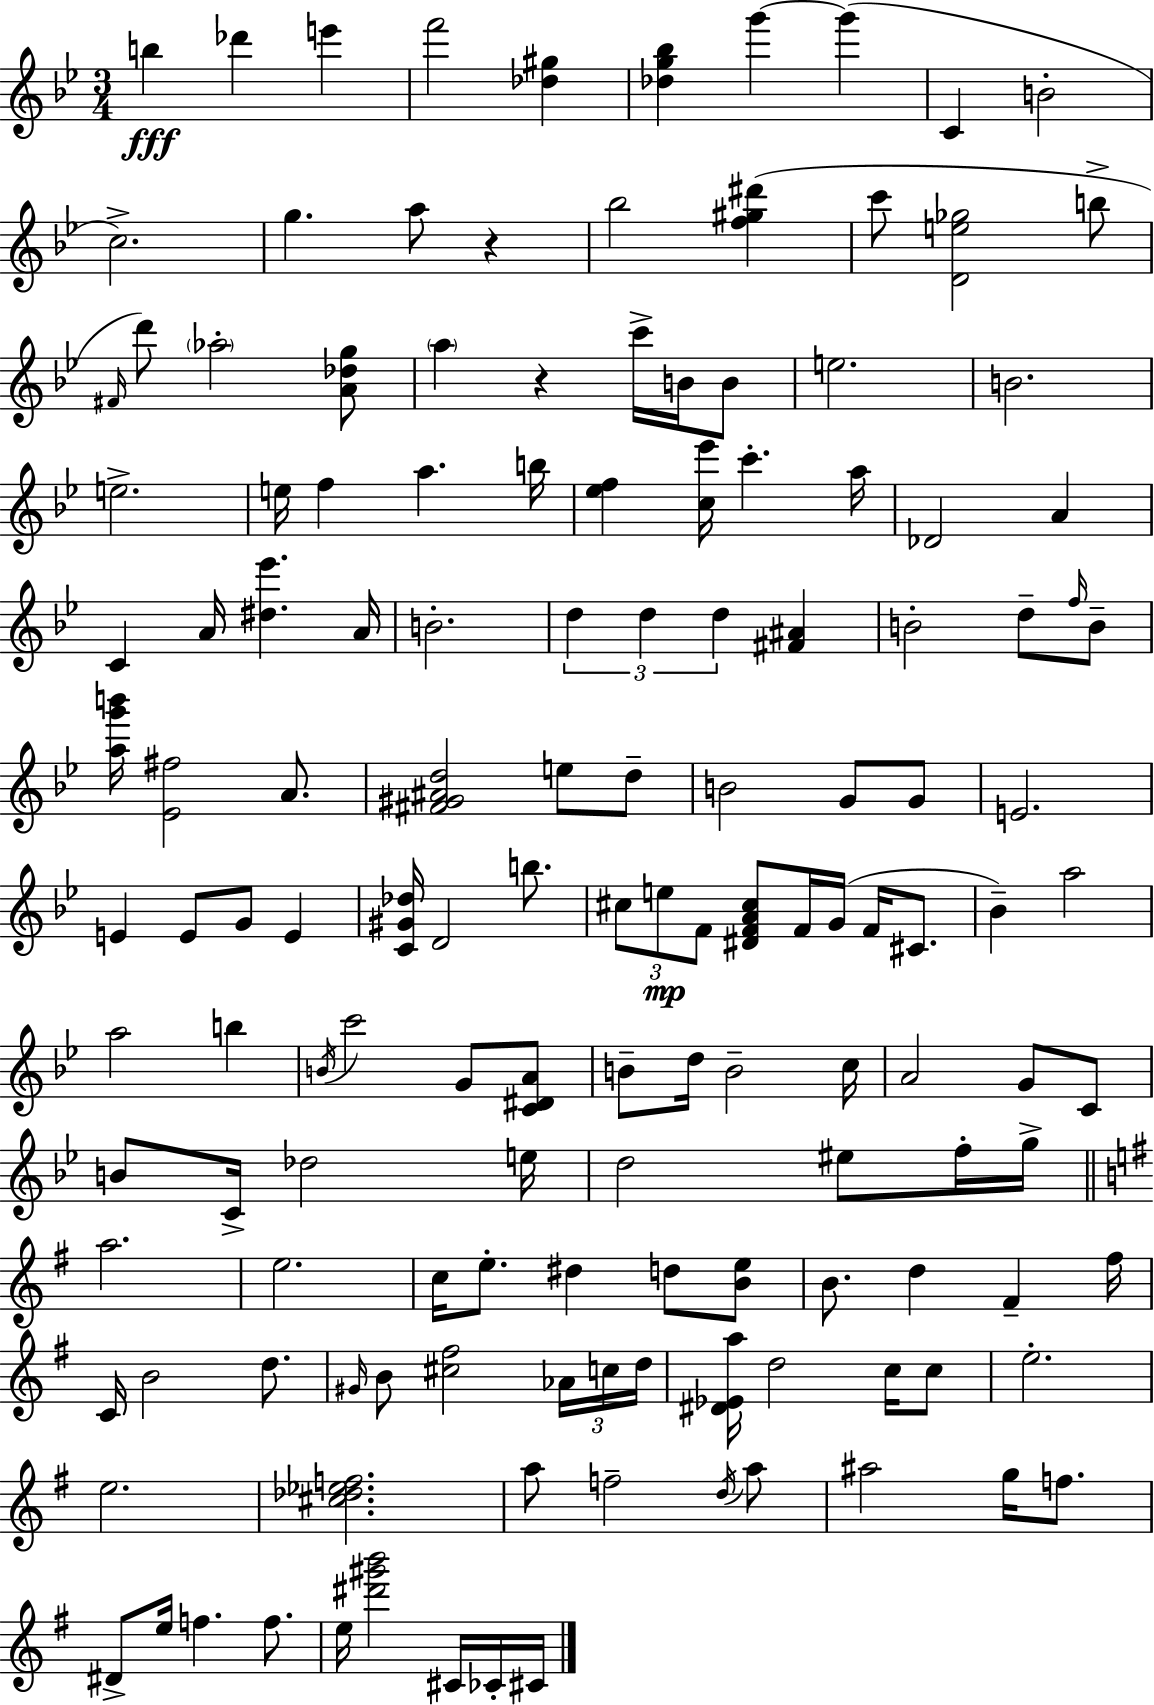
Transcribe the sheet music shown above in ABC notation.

X:1
T:
M:3/4
L:1/8
K:Bb
!fff!=b2 _d'2 =e'2 | f'4 [_d^g]2 | [_dgb]2 g'2- (g'2 | C2 .=B4 |
!accent!c6) | g3 a z2 | b4 ([f^g^d']2 | c' [D=e_g]4 !accent!=b |
{^F/2} d') ._a4 [=A_dg] | a2 z2 !accent!c'/2 =B/2 =B | =e6 | =B6 |
!accent!=e6 | =e/2 f2 a3 =b/2 | [ef]2 [ce']/2 .c'3 a/2 | _D4 A2 |
C2 A/2 [^de']3 A/2 | .=B6 | (3d2 d2 d2 [^F^A]2 | .=B4 !tenuto!d {f/2} !tenuto!=B |
[ag'=b']/2 [E^f]4 A3/2 | [^F^G^Ad]4 =e !tenuto!d | =B4 G G | =E6 |
=E2 =E G =E2 | [C^G_d]/2 =D4 =b3/2 | (3^c !mp!=e F [^DFA^c] F/2 (G/2 F/2 ^C3/2 | !tenuto!B2) a4 |
a4 =b2 | {/=B/2} c'4 G [C^DA] | !tenuto!=B d/2 !tenuto!=B4 c/2 | A4 G C |
=B !accent!C/2 _d4 =e/2 | d4 ^e .f/2 !accent!g/2 ||
K:Em
a6 | e6 | c/2 .e3/2 ^d2 =d [Be] | B3/2 d2 !tenuto!F2 f/2 |
C/2 B4 d3/2 | {^G/2} B [^cf]4 (3_A/2 =c/2 d/2 | [^D_Ea]/2 =d4 c/2 c | .e6 |
e6 | [^c_d_e=f]6 | a !tenuto!=f4 {/d/2} a | ^a4 g/2 =f3/2 |
!accent!^D e/2 =f3 =f3/2 | e/2 [^d'^g'b']4 ^C/2 ._C/2 ^C/2 |]